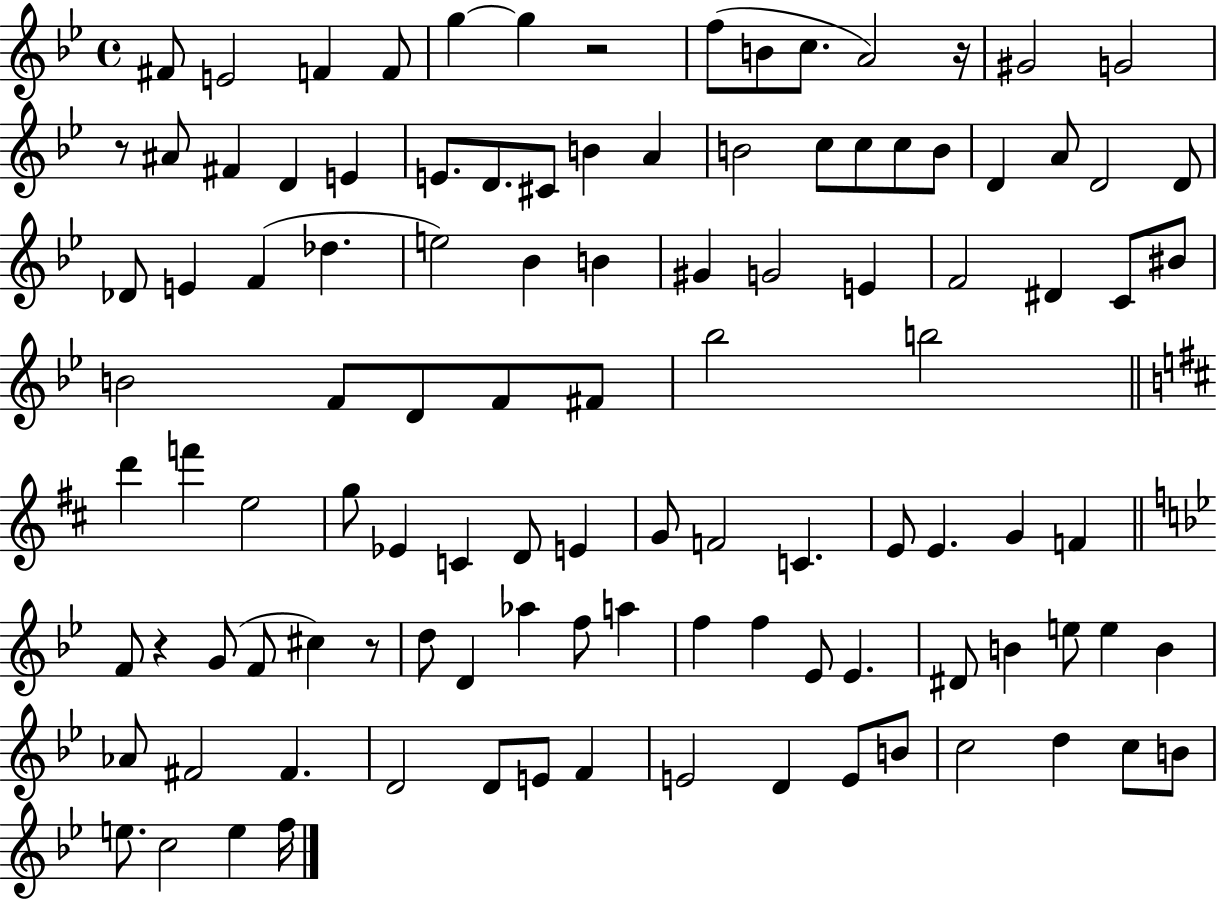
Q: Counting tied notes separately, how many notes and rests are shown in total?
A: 108